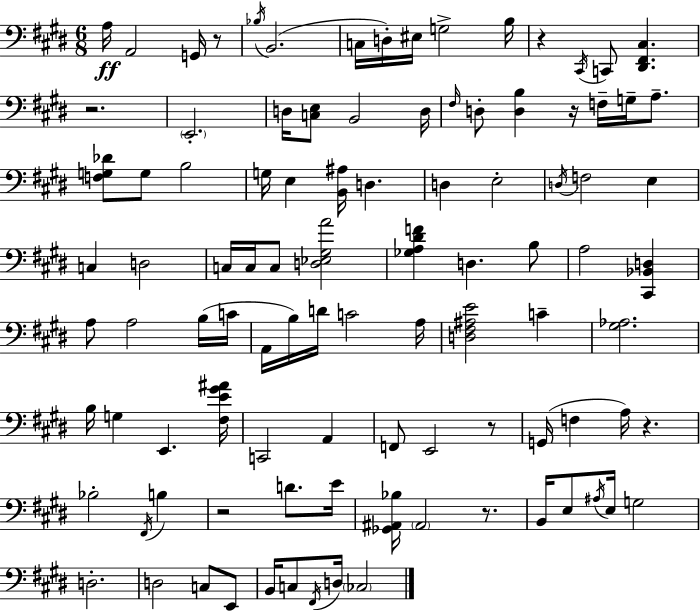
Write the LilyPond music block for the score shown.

{
  \clef bass
  \numericTimeSignature
  \time 6/8
  \key e \major
  a16\ff a,2 g,16 r8 | \acciaccatura { bes16 } b,2.( | c16 d16-.) eis16 g2-> b16 | r4 \acciaccatura { cis,16 } c,8 <dis, fis, cis>4. | \break r2. | \parenthesize e,2.-. | d16 <c e>8 b,2 d16 | \grace { fis16 } d8-. <d b>4 r16 f16-- g16-- a8.-- | \break <f g des'>8 g8 b2 | g16 e4 <b, ais>16 d4. | d4 e2-. | \acciaccatura { d16 } f2 e4 | \break c4 d2 | c16 c16 c8 <d ees gis a'>2 | <ges a dis' f'>4 d4. b8 | a2 <cis, bes, d>4 | \break a8 a2 b16( c'16 | a,16 b16) d'16 c'2 a16 | <d fis ais e'>2 c'4-- | <gis aes>2. | \break b16 g4 e,4. <fis e' gis' ais'>16 | c,2 a,4 | f,8 e,2 r8 | g,16( f4 a16) r4. | \break bes2-. \acciaccatura { fis,16 } b4 | r2 d'8. e'16 | <ges, ais, bes>16 \parenthesize ais,2 r8. | b,16 e8 \acciaccatura { ais16 } e16 g2 | \break d2.-. | d2 c8 e,8 | b,16 c8 \acciaccatura { fis,16 } d16 \parenthesize ces2 | \bar "|."
}